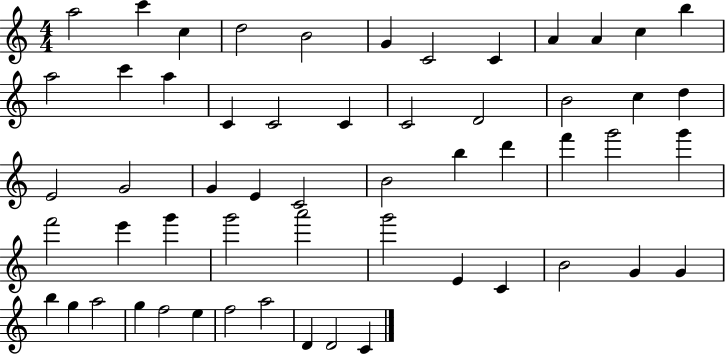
{
  \clef treble
  \numericTimeSignature
  \time 4/4
  \key c \major
  a''2 c'''4 c''4 | d''2 b'2 | g'4 c'2 c'4 | a'4 a'4 c''4 b''4 | \break a''2 c'''4 a''4 | c'4 c'2 c'4 | c'2 d'2 | b'2 c''4 d''4 | \break e'2 g'2 | g'4 e'4 c'2 | b'2 b''4 d'''4 | f'''4 g'''2 g'''4 | \break f'''2 e'''4 g'''4 | g'''2 a'''2 | g'''2 e'4 c'4 | b'2 g'4 g'4 | \break b''4 g''4 a''2 | g''4 f''2 e''4 | f''2 a''2 | d'4 d'2 c'4 | \break \bar "|."
}